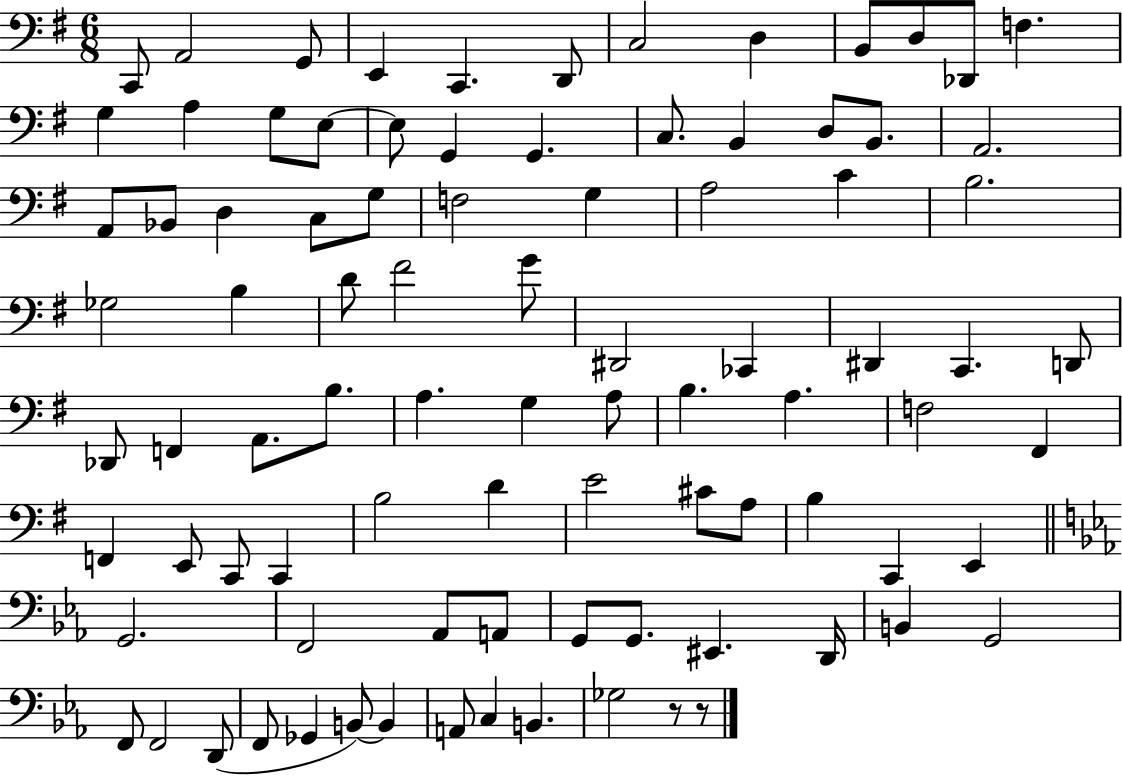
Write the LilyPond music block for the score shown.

{
  \clef bass
  \numericTimeSignature
  \time 6/8
  \key g \major
  c,8 a,2 g,8 | e,4 c,4. d,8 | c2 d4 | b,8 d8 des,8 f4. | \break g4 a4 g8 e8~ | e8 g,4 g,4. | c8. b,4 d8 b,8. | a,2. | \break a,8 bes,8 d4 c8 g8 | f2 g4 | a2 c'4 | b2. | \break ges2 b4 | d'8 fis'2 g'8 | dis,2 ces,4 | dis,4 c,4. d,8 | \break des,8 f,4 a,8. b8. | a4. g4 a8 | b4. a4. | f2 fis,4 | \break f,4 e,8 c,8 c,4 | b2 d'4 | e'2 cis'8 a8 | b4 c,4 e,4 | \break \bar "||" \break \key ees \major g,2. | f,2 aes,8 a,8 | g,8 g,8. eis,4. d,16 | b,4 g,2 | \break f,8 f,2 d,8( | f,8 ges,4 b,8~) b,4 | a,8 c4 b,4. | ges2 r8 r8 | \break \bar "|."
}